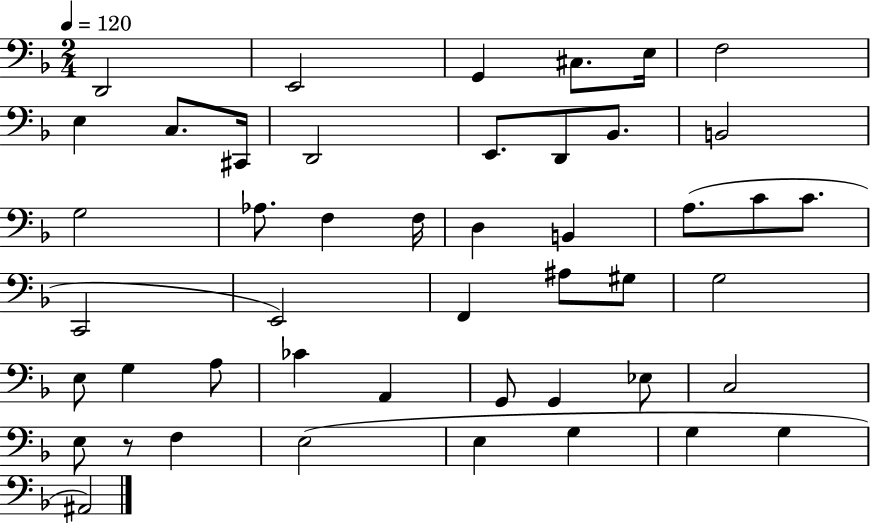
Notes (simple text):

D2/h E2/h G2/q C#3/e. E3/s F3/h E3/q C3/e. C#2/s D2/h E2/e. D2/e Bb2/e. B2/h G3/h Ab3/e. F3/q F3/s D3/q B2/q A3/e. C4/e C4/e. C2/h E2/h F2/q A#3/e G#3/e G3/h E3/e G3/q A3/e Cb4/q A2/q G2/e G2/q Eb3/e C3/h E3/e R/e F3/q E3/h E3/q G3/q G3/q G3/q A#2/h